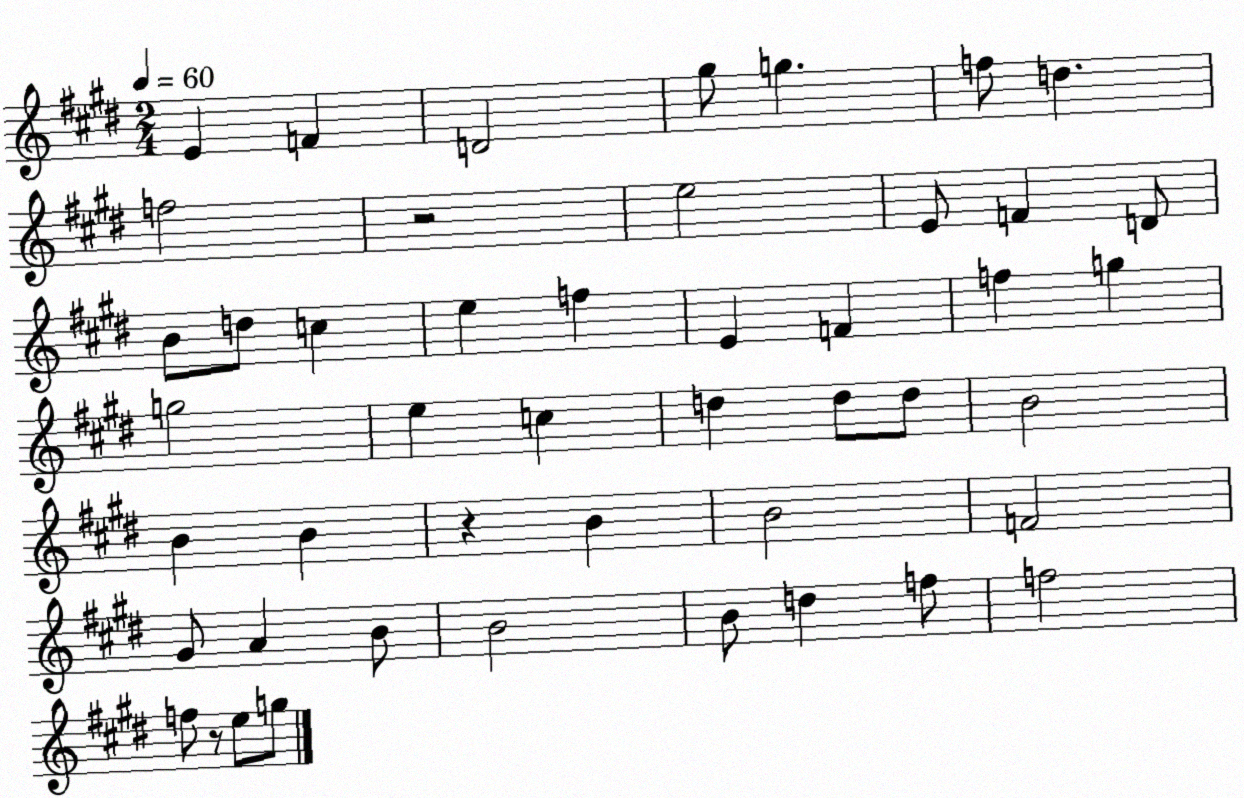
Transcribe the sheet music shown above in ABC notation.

X:1
T:
M:2/4
L:1/8
Q:1/4=60
K:E
E2 =F2 | =D4 | g =g3 | =f =d3 |
=f4 | z4 | e4 | E =F2 =D |
B =d =c2 | e2 =f2 | E2 =F2 | =f2 =g2 |
=g4 | e2 =c2 | =d2 =d =d | B4 |
B2 B2 | z2 B2 | B4 | =F4 |
G A2 B | B4 | B =d2 =f | =f4 |
=f z e =g |]